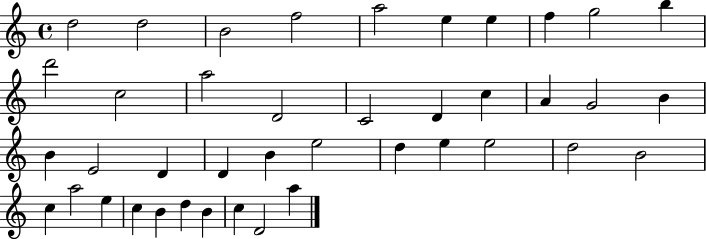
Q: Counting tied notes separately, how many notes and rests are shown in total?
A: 41